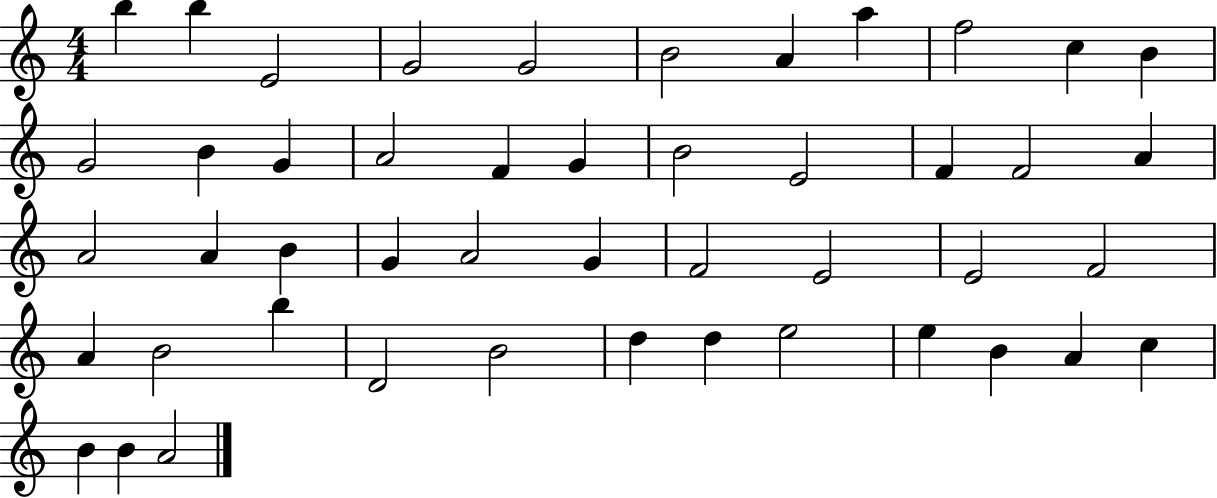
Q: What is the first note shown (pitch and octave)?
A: B5